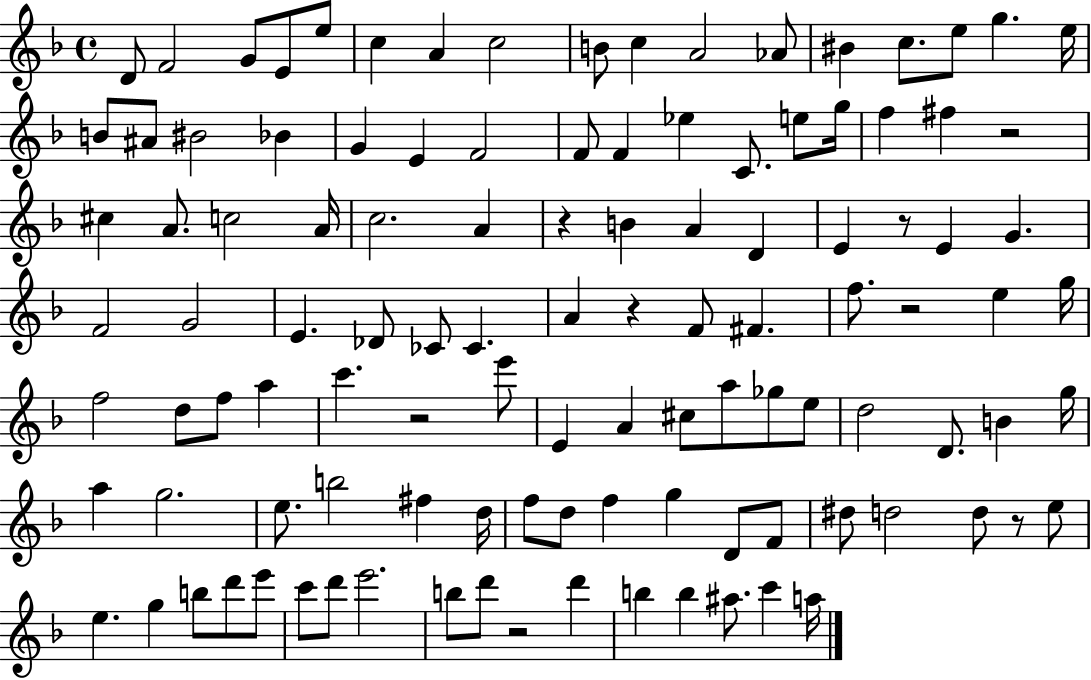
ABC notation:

X:1
T:
M:C
L:1/8
K:F
D F4 G E e | c2 A2 c4 | =B c2 A4 _A | ^B2 c3/2 e g3 e/2 |
=B ^A ^B4 _B2 | G2 E2 F4 | F F2 _e2 C3/2 =e g/2 | f2 ^f2 z4 |
^c2 A3/2 =c4 A/2 | c6 A2 | z2 =B2 A2 D2 | E2 z E2 G3 |
F4 G4 | E3 _D _C _C3 | A2 z2 F ^F3 | f3/2 z4 e2 g/2 |
f4 d f a2 | c'3 z4 e' | E2 A2 ^c a _g e | d4 D3/2 =B2 g/2 |
a2 g6 | e3/2 =b4 ^f2 d/2 | f d f2 g2 D F | ^d =d4 =d z e |
e3 g2 =b d' e' | c' d' e'6 | =b d' z4 d'2 | =b2 =b2 ^a3/2 c'2 =a/2 |]